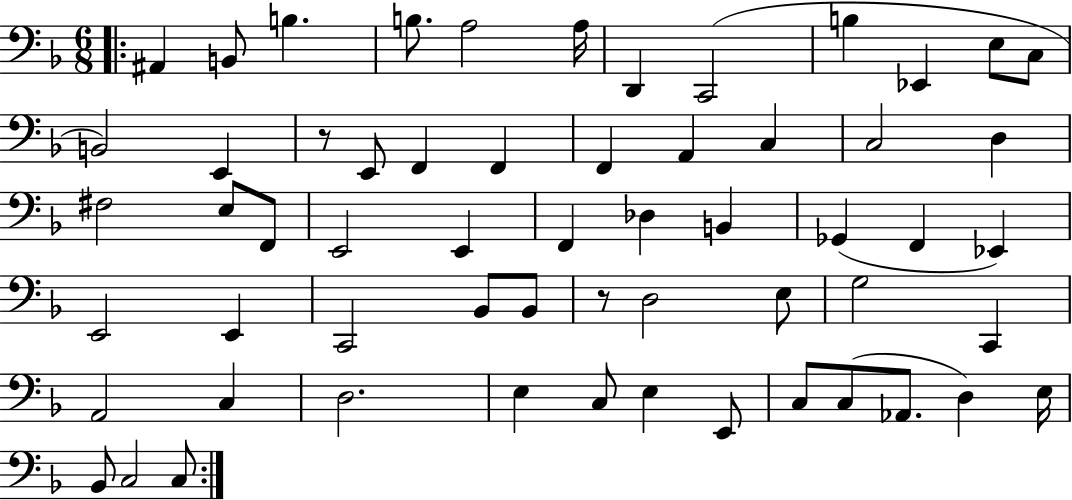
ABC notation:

X:1
T:
M:6/8
L:1/8
K:F clef=bass
|: ^A,,2 =B,, =B,3 | =B,3/2 A,4 A,/2 | D,,2 (C,,4 | =B,2 _E,,2 =E, C, |
=B,,4) E,,2 | z E,, F,,2 F,,2 | F,,2 A,,2 C,2 | C,4 D,2 |
^F,4 E, =F,, | E,,4 E,,2 | F,,2 _D,2 =B,,2 | (_G,,2 F,,2 _E,,2) |
E,,4 E,,2 | C,,4 B,, B,, | z D,4 E, | G,4 C,,2 |
A,,4 C,2 | D,6 | E,2 C, E,2 E,, | C, (C, _A,,3/2 D,2) E,/2 |
B,, C,4 C, :|